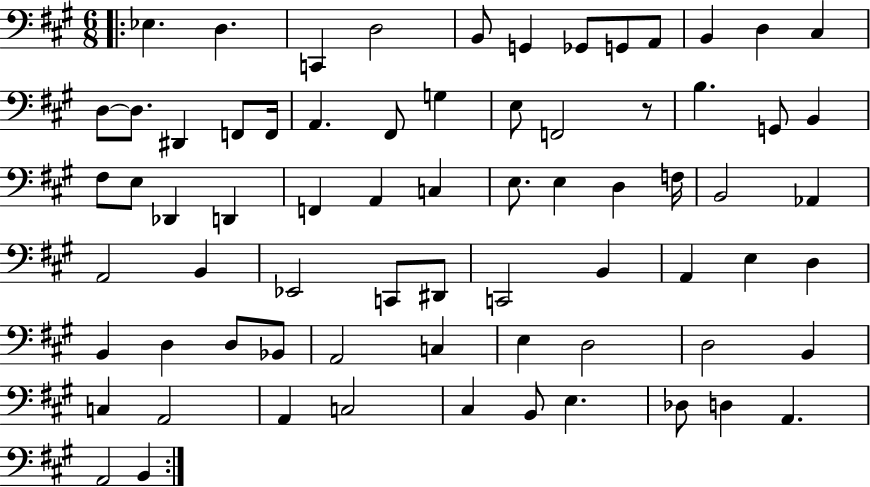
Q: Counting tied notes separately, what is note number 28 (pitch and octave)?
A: Db2